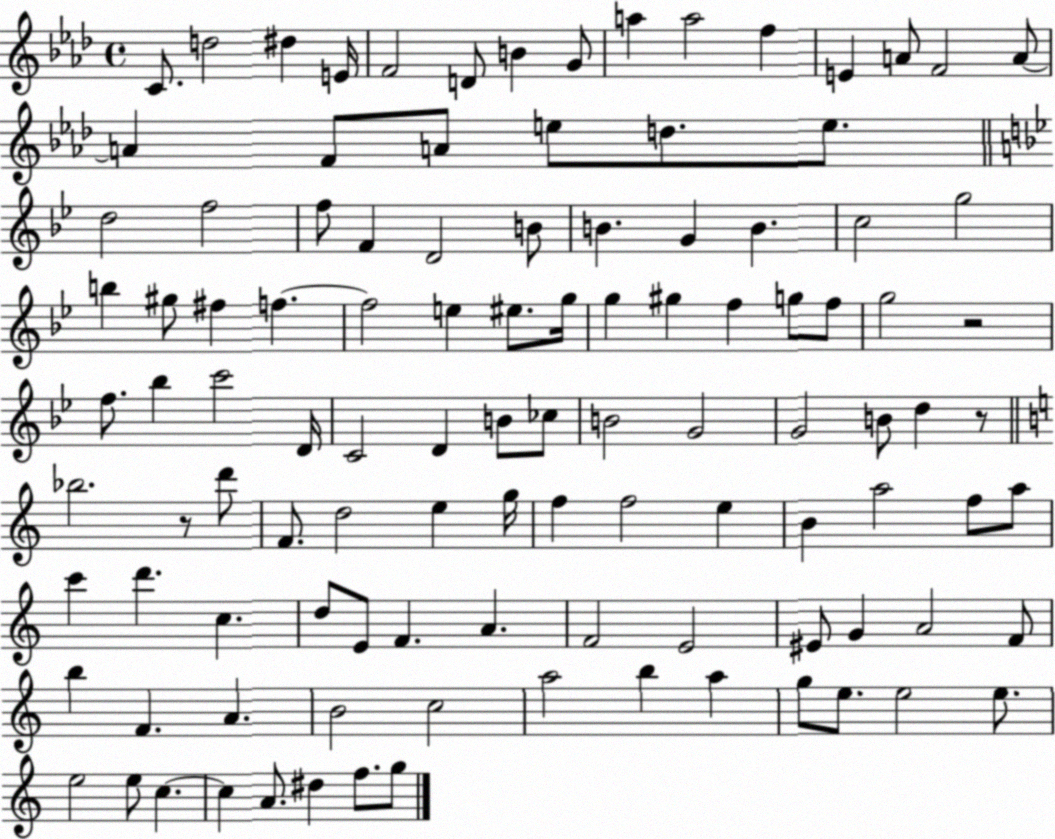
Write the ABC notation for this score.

X:1
T:
M:C
L:1/8
K:Ab
C3/2 =d4 ^d2 =E/2 | F4 =D =B2 G | =a2 =a4 f2 | =E2 =A F4 =A- |
=A2 F =A =e =d3/2 =e3/2 ||
K:Bb
d4 f4 | f F2 D4 =B | =B3 G2 =B3 | c4 g4 |
=b2 ^g ^f2 =f3- | f4 =e2 ^e3/2 g/2 | g2 ^g2 f2 =g f | g4 z4 |
f3/2 b2 c'4 D/2 | C4 D2 =B _c | =B4 G4 | G4 =B d2 z ||
K:C
_b6 z d' | F3/2 d4 e2 g/2 | f2 f4 e2 | B2 a4 f a |
c'2 d'3 c3 | d E F3 A3 | F4 E4 | ^E G2 A4 F |
b2 F3 A3 | B4 c4 | a4 b2 a2 | g e3/2 e4 e3/2 |
e4 e c3- | c2 A3/2 ^d2 f3/2 g |]